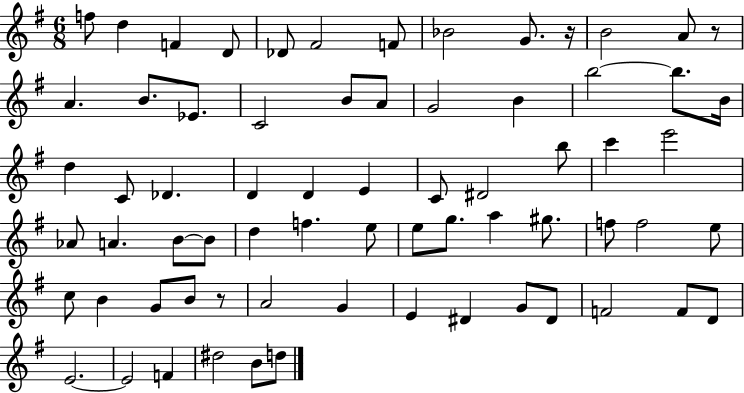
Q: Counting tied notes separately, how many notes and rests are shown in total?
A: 69